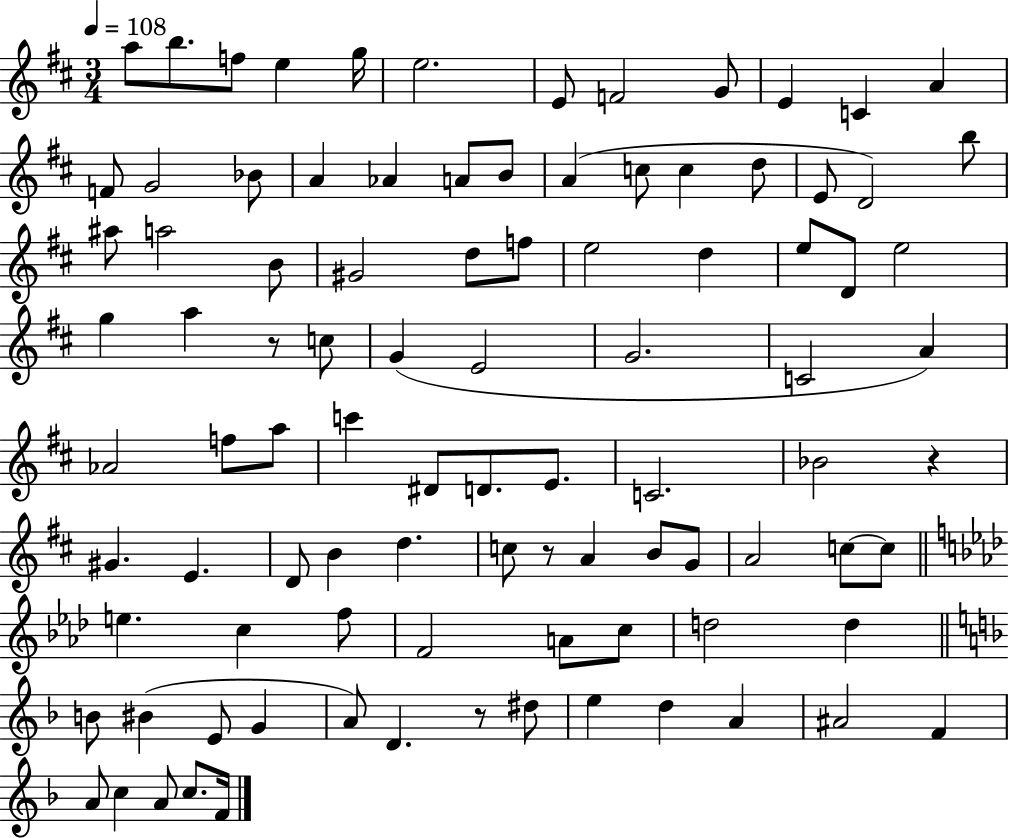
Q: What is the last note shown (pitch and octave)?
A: F4